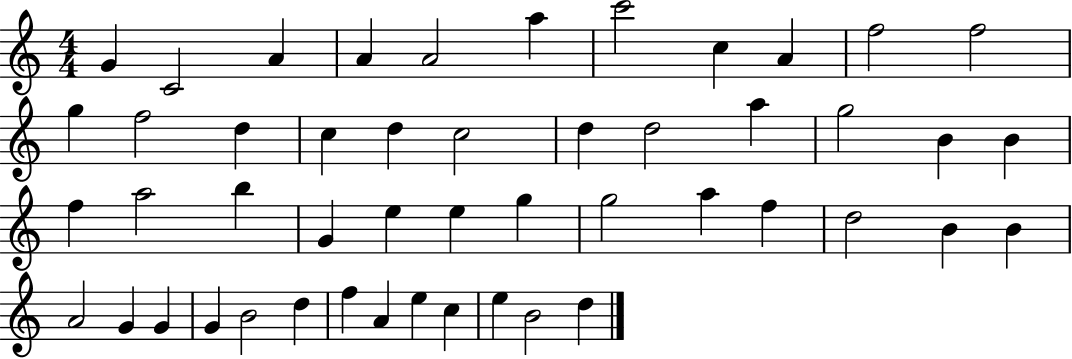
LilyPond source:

{
  \clef treble
  \numericTimeSignature
  \time 4/4
  \key c \major
  g'4 c'2 a'4 | a'4 a'2 a''4 | c'''2 c''4 a'4 | f''2 f''2 | \break g''4 f''2 d''4 | c''4 d''4 c''2 | d''4 d''2 a''4 | g''2 b'4 b'4 | \break f''4 a''2 b''4 | g'4 e''4 e''4 g''4 | g''2 a''4 f''4 | d''2 b'4 b'4 | \break a'2 g'4 g'4 | g'4 b'2 d''4 | f''4 a'4 e''4 c''4 | e''4 b'2 d''4 | \break \bar "|."
}